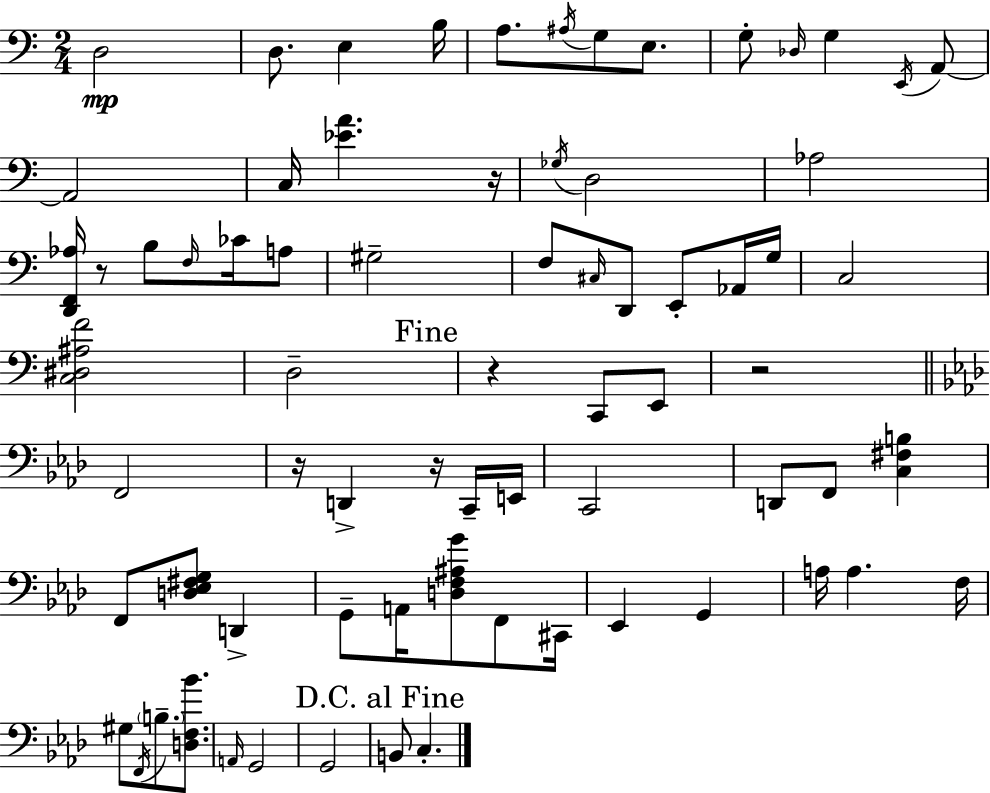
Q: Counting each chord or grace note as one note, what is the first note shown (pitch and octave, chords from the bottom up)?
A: D3